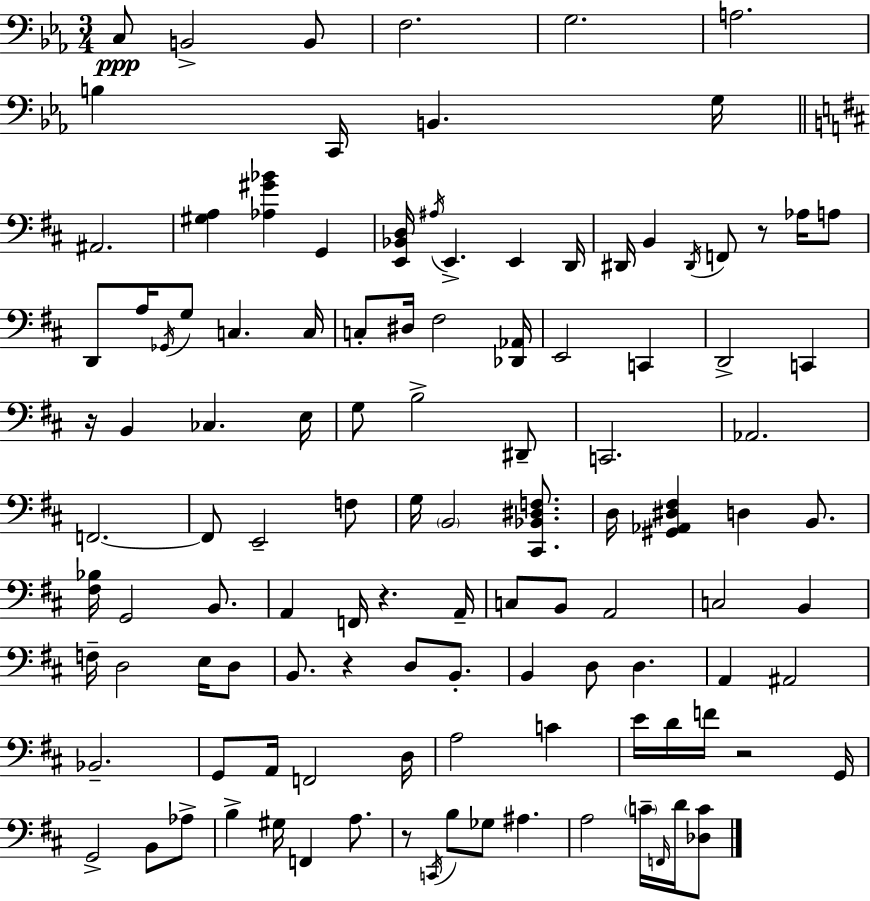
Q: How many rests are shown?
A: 6